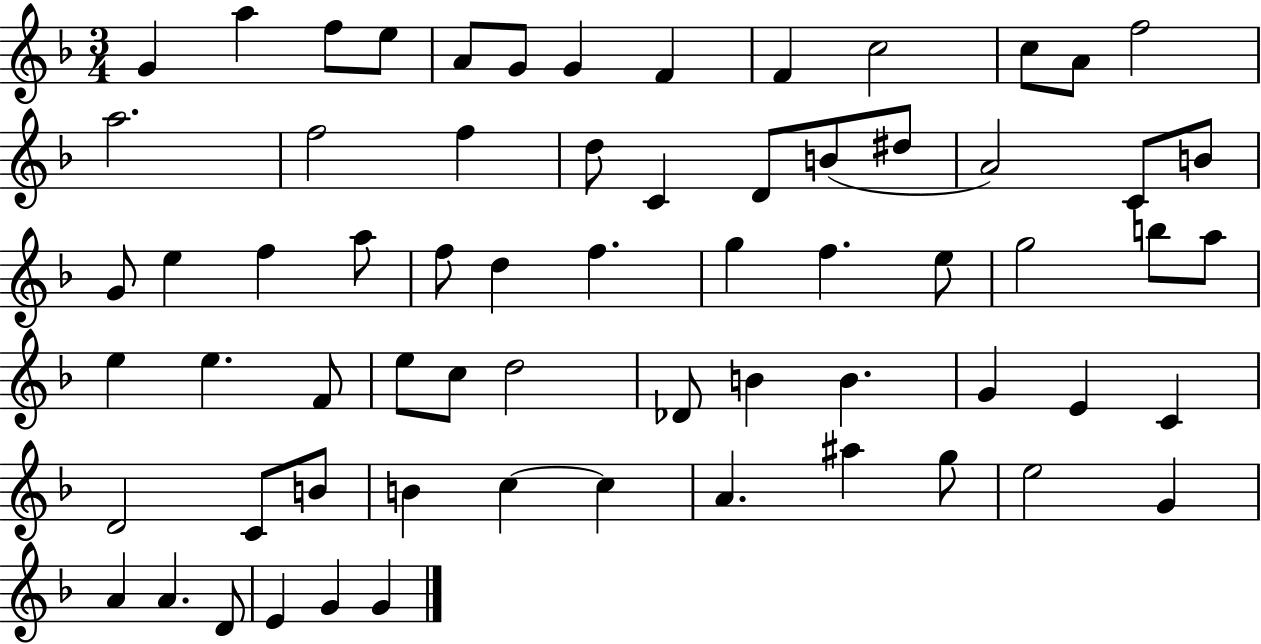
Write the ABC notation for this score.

X:1
T:
M:3/4
L:1/8
K:F
G2 a2 f e | A G G2 F2 | F2 c4 | c A f4 |
a6 | f4 f2 | d C2 D (=B ^d | A4) C =B |
G e2 f2 a | f d2 f3 | g2 f3 e | g4 =b a |
e2 e3 F | e c d4 | _D =B2 =B3 | G2 E2 C2 |
D4 C =B | =B2 c2- c2 | A3 ^a2 g | e4 G2 |
A2 A3 D | E2 G2 G2 |]